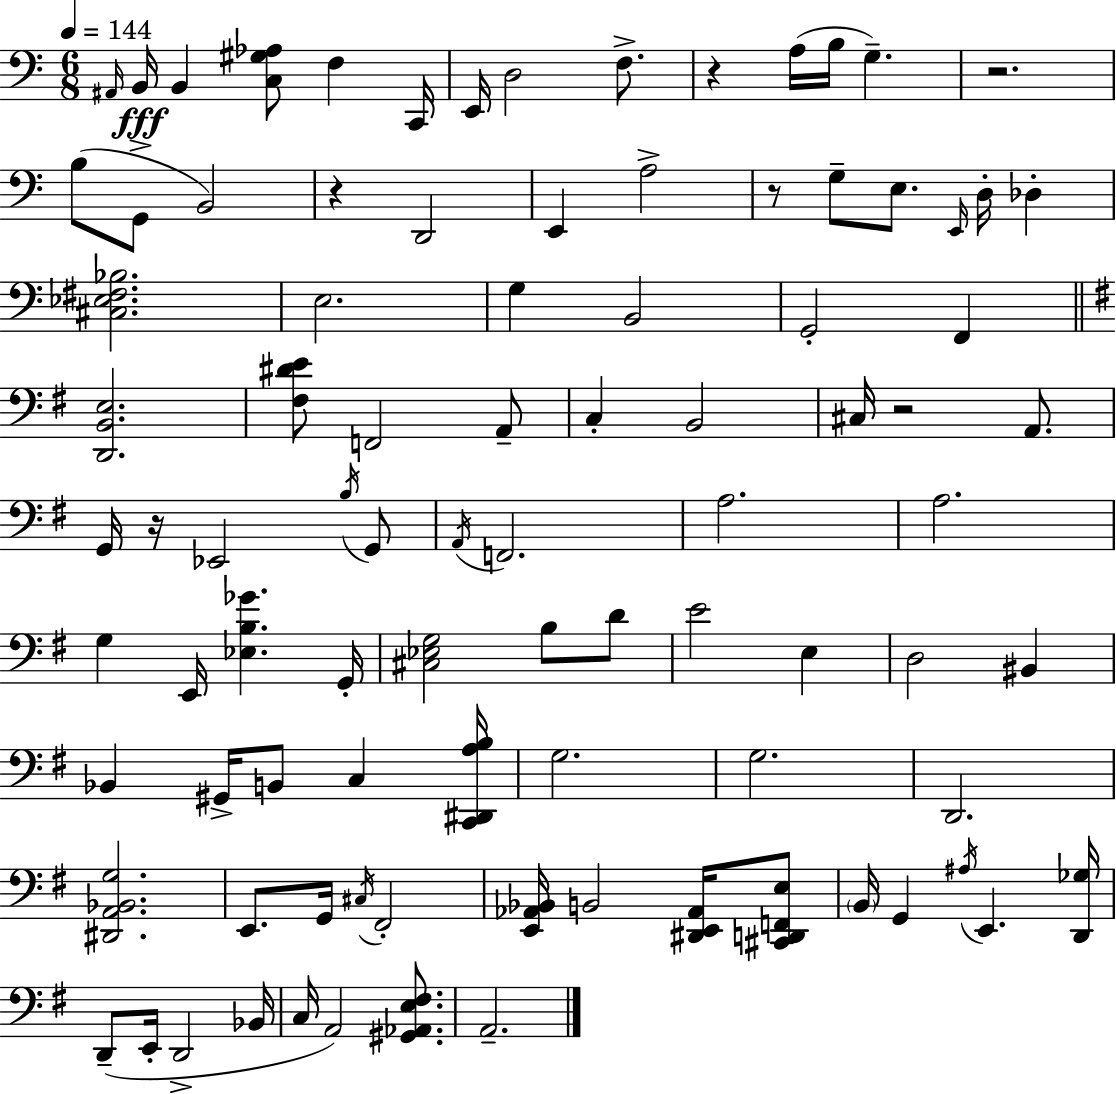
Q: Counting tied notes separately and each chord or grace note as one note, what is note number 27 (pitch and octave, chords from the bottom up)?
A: B2